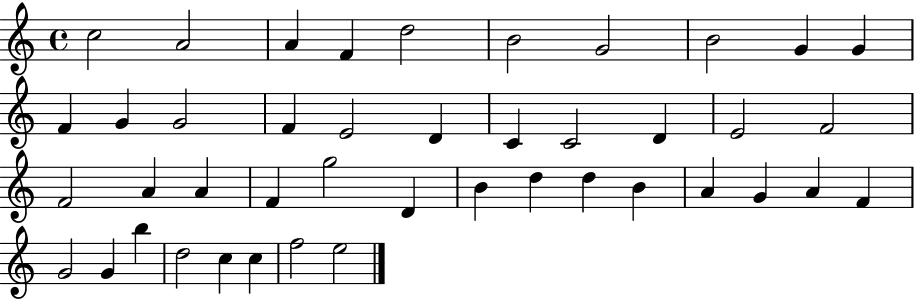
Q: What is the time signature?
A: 4/4